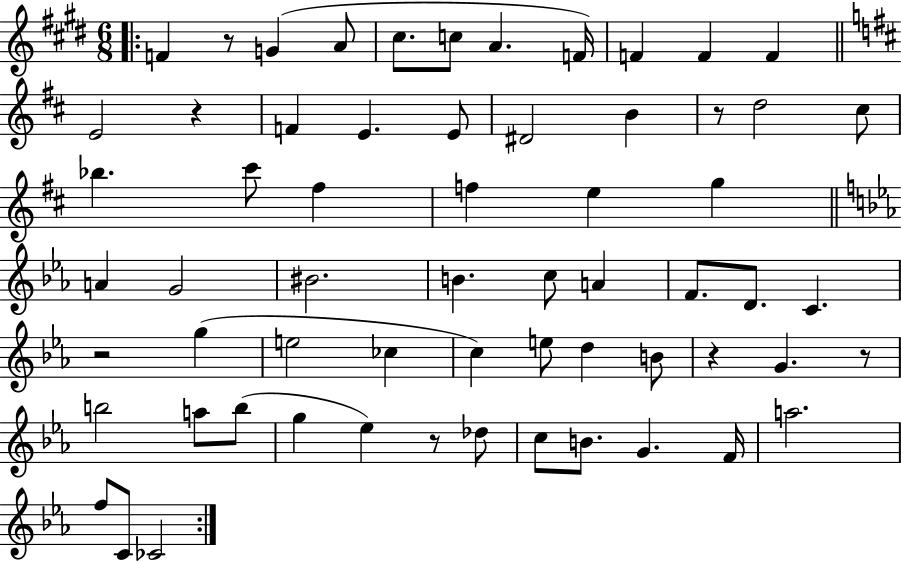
{
  \clef treble
  \numericTimeSignature
  \time 6/8
  \key e \major
  \repeat volta 2 { \bar ".|:" f'4 r8 g'4( a'8 | cis''8. c''8 a'4. f'16) | f'4 f'4 f'4 | \bar "||" \break \key b \minor e'2 r4 | f'4 e'4. e'8 | dis'2 b'4 | r8 d''2 cis''8 | \break bes''4. cis'''8 fis''4 | f''4 e''4 g''4 | \bar "||" \break \key ees \major a'4 g'2 | bis'2. | b'4. c''8 a'4 | f'8. d'8. c'4. | \break r2 g''4( | e''2 ces''4 | c''4) e''8 d''4 b'8 | r4 g'4. r8 | \break b''2 a''8 b''8( | g''4 ees''4) r8 des''8 | c''8 b'8. g'4. f'16 | a''2. | \break f''8 c'8 ces'2 | }
}